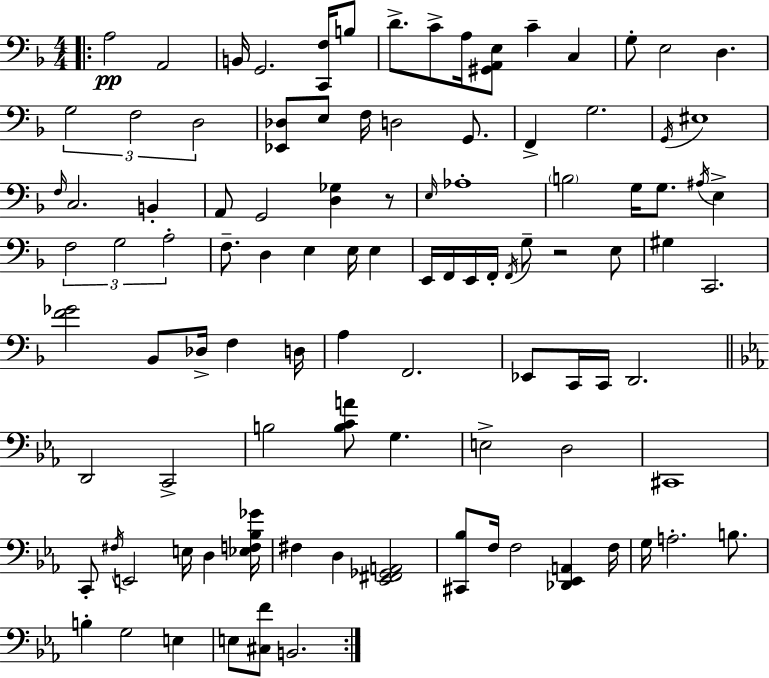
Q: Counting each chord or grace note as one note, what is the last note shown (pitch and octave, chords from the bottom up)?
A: B2